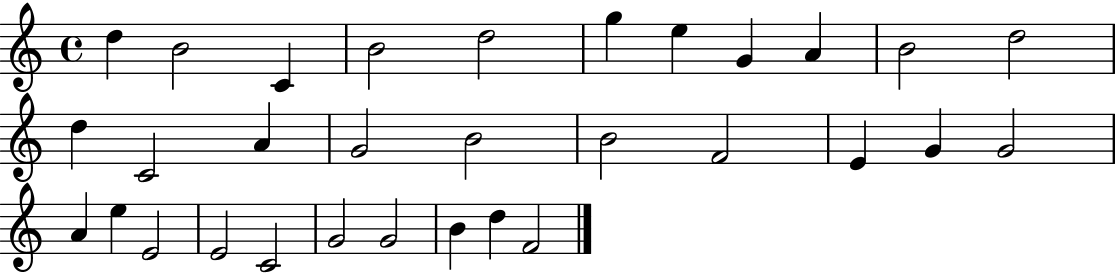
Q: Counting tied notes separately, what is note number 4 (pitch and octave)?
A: B4